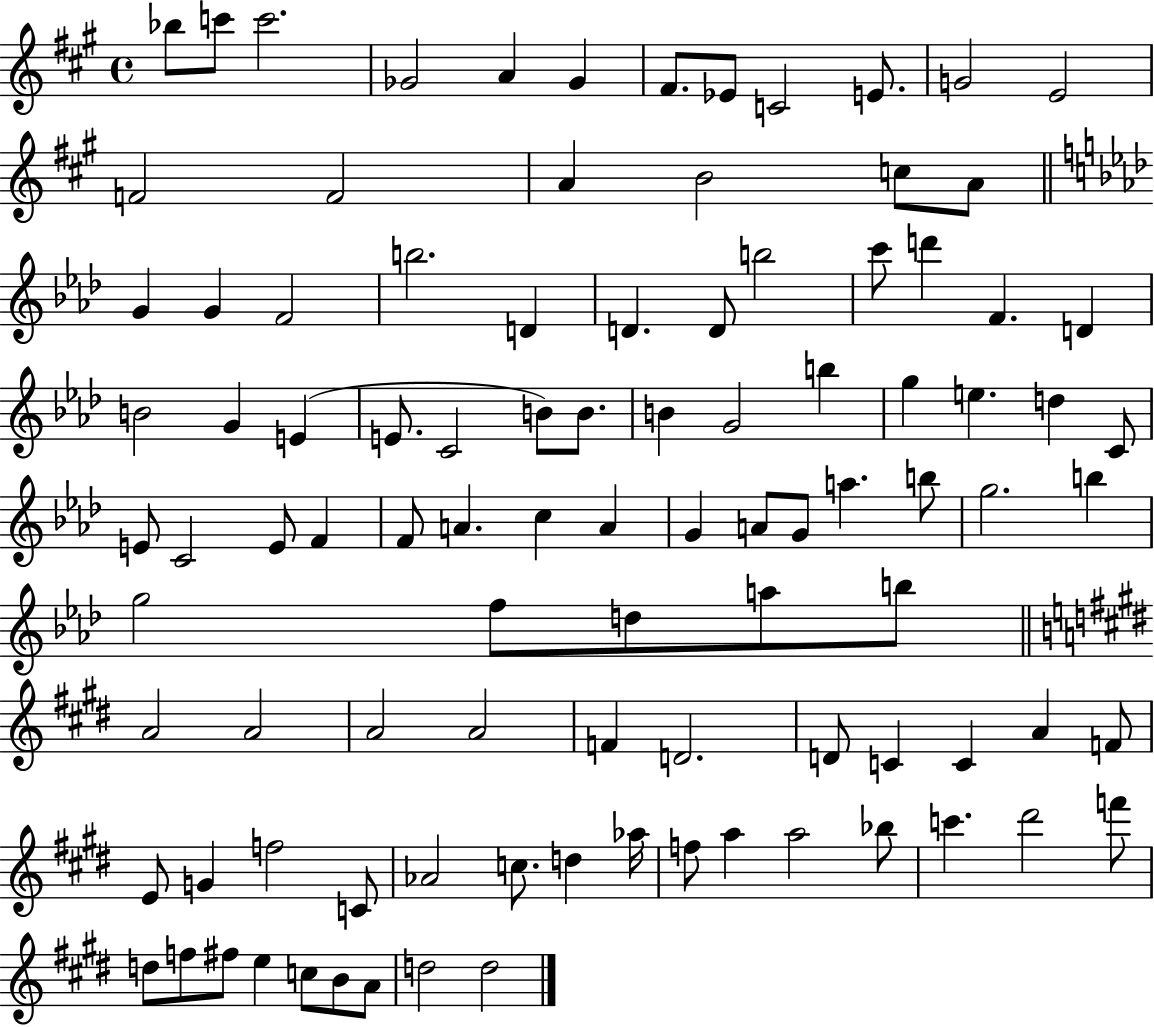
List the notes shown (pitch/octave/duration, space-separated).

Bb5/e C6/e C6/h. Gb4/h A4/q Gb4/q F#4/e. Eb4/e C4/h E4/e. G4/h E4/h F4/h F4/h A4/q B4/h C5/e A4/e G4/q G4/q F4/h B5/h. D4/q D4/q. D4/e B5/h C6/e D6/q F4/q. D4/q B4/h G4/q E4/q E4/e. C4/h B4/e B4/e. B4/q G4/h B5/q G5/q E5/q. D5/q C4/e E4/e C4/h E4/e F4/q F4/e A4/q. C5/q A4/q G4/q A4/e G4/e A5/q. B5/e G5/h. B5/q G5/h F5/e D5/e A5/e B5/e A4/h A4/h A4/h A4/h F4/q D4/h. D4/e C4/q C4/q A4/q F4/e E4/e G4/q F5/h C4/e Ab4/h C5/e. D5/q Ab5/s F5/e A5/q A5/h Bb5/e C6/q. D#6/h F6/e D5/e F5/e F#5/e E5/q C5/e B4/e A4/e D5/h D5/h